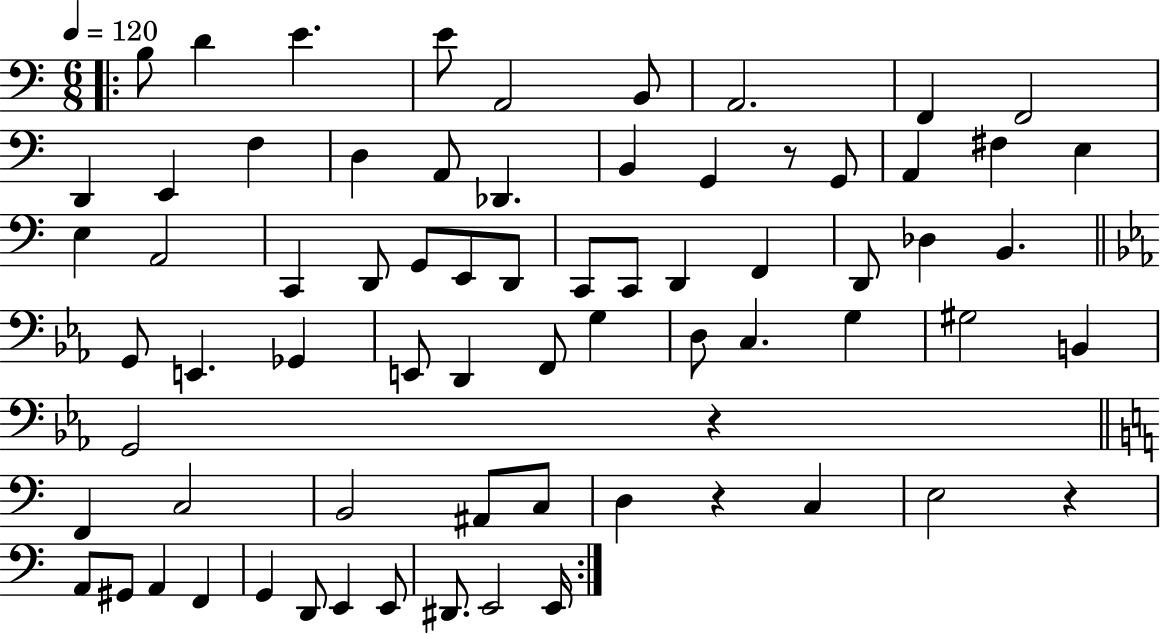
B3/e D4/q E4/q. E4/e A2/h B2/e A2/h. F2/q F2/h D2/q E2/q F3/q D3/q A2/e Db2/q. B2/q G2/q R/e G2/e A2/q F#3/q E3/q E3/q A2/h C2/q D2/e G2/e E2/e D2/e C2/e C2/e D2/q F2/q D2/e Db3/q B2/q. G2/e E2/q. Gb2/q E2/e D2/q F2/e G3/q D3/e C3/q. G3/q G#3/h B2/q G2/h R/q F2/q C3/h B2/h A#2/e C3/e D3/q R/q C3/q E3/h R/q A2/e G#2/e A2/q F2/q G2/q D2/e E2/q E2/e D#2/e. E2/h E2/s